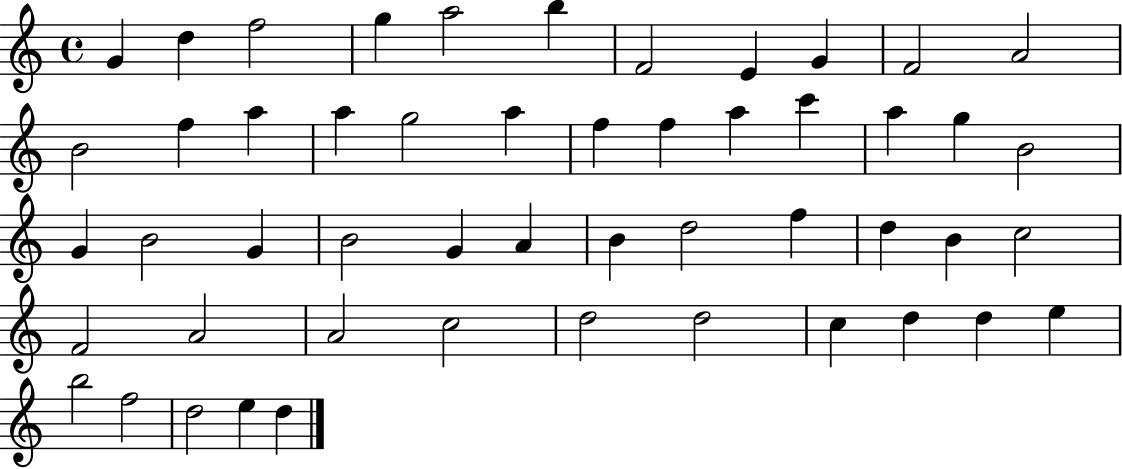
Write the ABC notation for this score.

X:1
T:
M:C
L:1/8
K:C
G2 d2 f4 | g2 a4 b2 | F4 E2 G2 | F4 A4 |
B4 f2 a2 | a2 g4 a2 | f2 f2 a2 c'2 | a2 g2 B4 |
G2 B4 G2 | B4 G2 A2 | B2 d4 f2 | d2 B2 c4 |
F4 A4 | A4 c4 | d4 d4 | c2 d2 d2 e2 |
b4 f4 | d4 e2 d2 |]